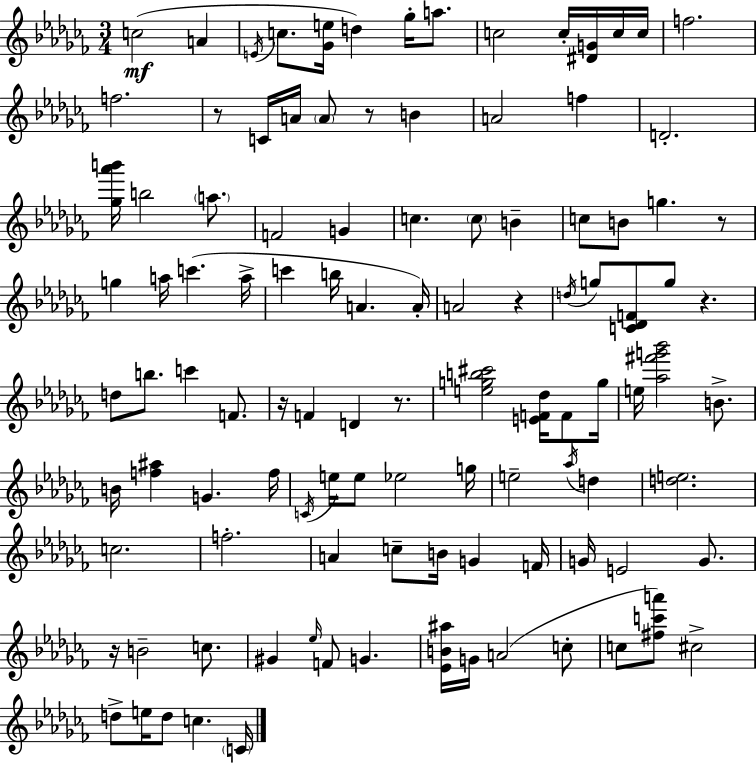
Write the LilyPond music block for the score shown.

{
  \clef treble
  \numericTimeSignature
  \time 3/4
  \key aes \minor
  c''2(\mf a'4 | \acciaccatura { e'16 } c''8. <ges' e''>16 d''4) ges''16-. a''8. | c''2 c''16-. <dis' g'>16 c''16 c''16 | f''2. | \break f''2. | r8 c'16 a'16 \parenthesize a'8 r8 b'4 | a'2 f''4 | d'2.-. | \break <ges'' aes''' b'''>16 b''2 \parenthesize a''8. | f'2 g'4 | c''4. \parenthesize c''8 b'4-- | c''8 b'8 g''4. r8 | \break g''4 a''16 c'''4.( a''16-> | c'''4 b''16 a'4. a'16-.) | a'2 r4 | \acciaccatura { d''16 } g''8 <c' des' f'>8 g''8 r4. | \break d''8 b''8. c'''4 f'8. | r16 f'4 d'4 r8. | <e'' g'' b'' cis'''>2 <e' f' des''>16 f'8 g''16 | e''16 <aes'' fis''' g''' bes'''>2 b'8.-> | \break b'16 <f'' ais''>4 g'4. f''16 | \acciaccatura { c'16 } e''16 e''8 ees''2 g''16 | e''2-- \acciaccatura { aes''16 } d''4 | <d'' e''>2. | \break c''2. | f''2.-. | a'4 c''8-- b'16 g'4 f'16 | g'16 e'2 g'8. | \break r16 b'2-- c''8. | gis'4 \grace { ees''16 } f'8 g'4. | <ees' b' ais''>16 g'16 a'2( c''8-. | c''8 <fis'' c''' a'''>8) cis''2-> | \break d''8-> e''16 d''8 c''4. \parenthesize c'16 | \bar "|."
}